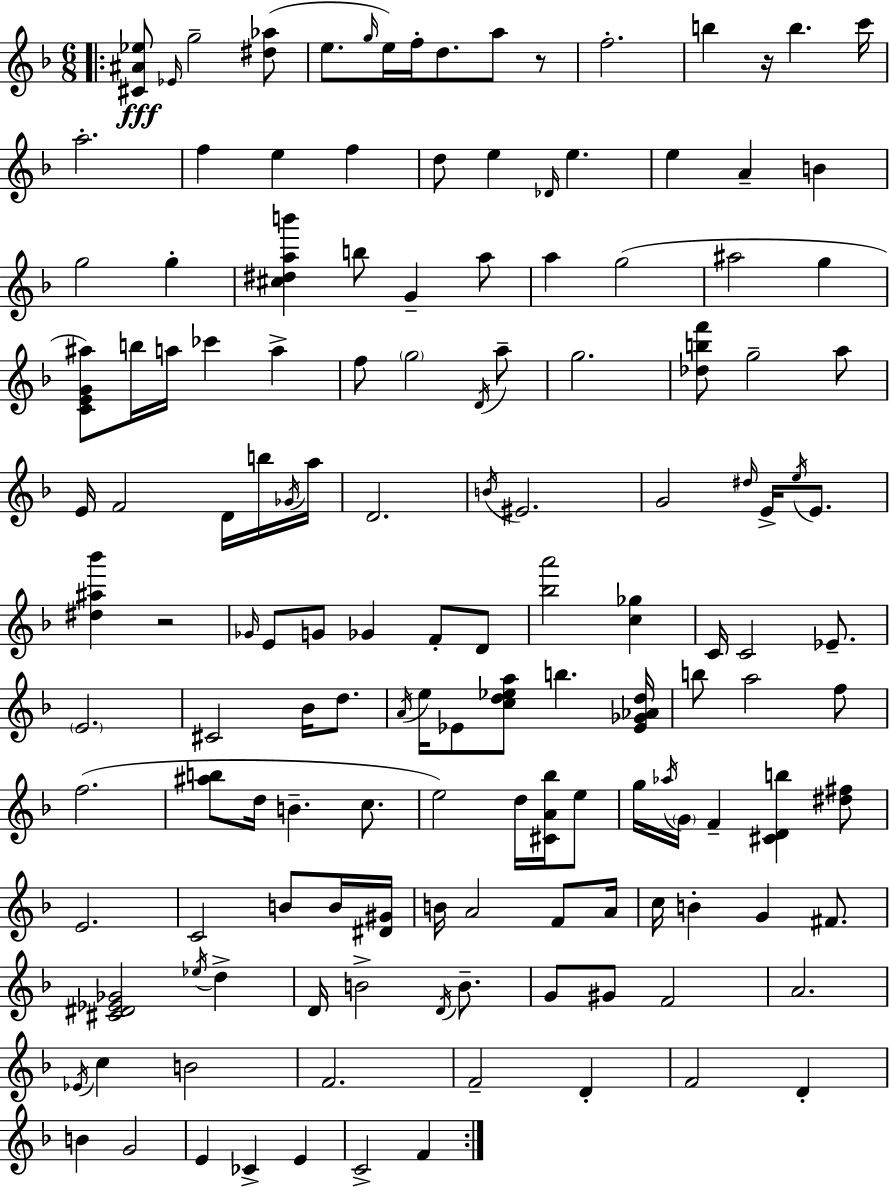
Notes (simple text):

[C#4,A#4,Eb5]/e {Eb4/s} G5/h [D#5,Ab5]/e E5/e. {G5/s} E5/s F5/s D5/e. A5/e R/e F5/h. B5/q R/s B5/q. C6/s A5/h. F5/q E5/q F5/q D5/e E5/q {Db4/s} E5/q. E5/q A4/q B4/q G5/h G5/q [C#5,D#5,A5,B6]/q B5/e G4/q A5/e A5/q G5/h A#5/h G5/q [C4,E4,G4,A#5]/e B5/s A5/s Cb6/q A5/q F5/e G5/h {D4/s} A5/e G5/h. [Db5,B5,F6]/e G5/h A5/e E4/s F4/h D4/s B5/s {Gb4/s} A5/s D4/h. {B4/s} E#4/h. G4/h {D#5/s} E4/s {E5/s} E4/e. [D#5,A#5,Bb6]/q R/h {Gb4/s} E4/e G4/e Gb4/q F4/e D4/e [Bb5,A6]/h [C5,Gb5]/q C4/s C4/h Eb4/e. E4/h. C#4/h Bb4/s D5/e. {A4/s} E5/s Eb4/e [C5,D5,Eb5,A5]/e B5/q. [Eb4,Gb4,Ab4,D5]/s B5/e A5/h F5/e F5/h. [A#5,B5]/e D5/s B4/q. C5/e. E5/h D5/s [C#4,A4,Bb5]/s E5/e G5/s {Ab5/s} G4/s F4/q [C#4,D4,B5]/q [D#5,F#5]/e E4/h. C4/h B4/e B4/s [D#4,G#4]/s B4/s A4/h F4/e A4/s C5/s B4/q G4/q F#4/e. [C#4,D#4,Eb4,Gb4]/h {Eb5/s} D5/q D4/s B4/h {D4/s} B4/e. G4/e G#4/e F4/h A4/h. {Eb4/s} C5/q B4/h F4/h. F4/h D4/q F4/h D4/q B4/q G4/h E4/q Cb4/q E4/q C4/h F4/q